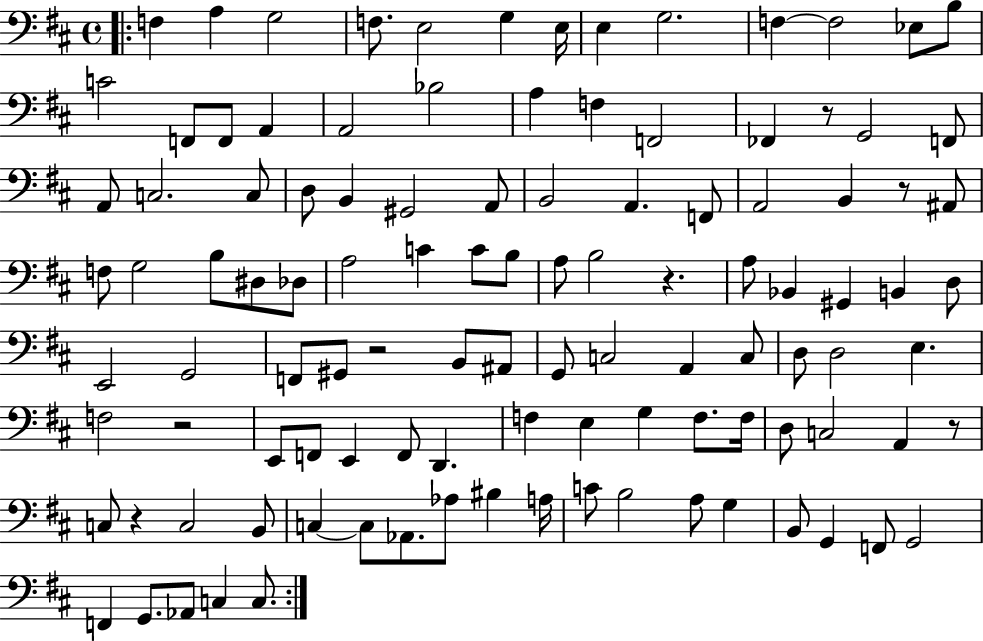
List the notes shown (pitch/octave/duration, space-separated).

F3/q A3/q G3/h F3/e. E3/h G3/q E3/s E3/q G3/h. F3/q F3/h Eb3/e B3/e C4/h F2/e F2/e A2/q A2/h Bb3/h A3/q F3/q F2/h Fb2/q R/e G2/h F2/e A2/e C3/h. C3/e D3/e B2/q G#2/h A2/e B2/h A2/q. F2/e A2/h B2/q R/e A#2/e F3/e G3/h B3/e D#3/e Db3/e A3/h C4/q C4/e B3/e A3/e B3/h R/q. A3/e Bb2/q G#2/q B2/q D3/e E2/h G2/h F2/e G#2/e R/h B2/e A#2/e G2/e C3/h A2/q C3/e D3/e D3/h E3/q. F3/h R/h E2/e F2/e E2/q F2/e D2/q. F3/q E3/q G3/q F3/e. F3/s D3/e C3/h A2/q R/e C3/e R/q C3/h B2/e C3/q C3/e Ab2/e. Ab3/e B#3/q A3/s C4/e B3/h A3/e G3/q B2/e G2/q F2/e G2/h F2/q G2/e. Ab2/e C3/q C3/e.